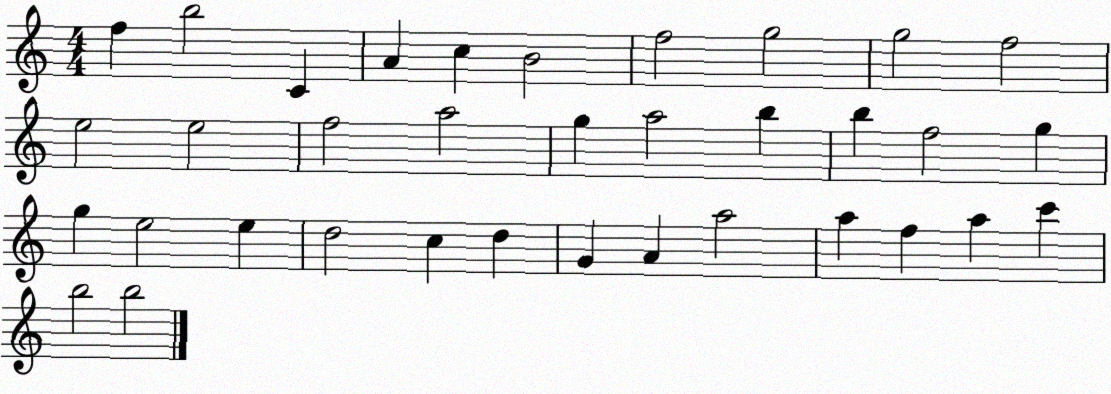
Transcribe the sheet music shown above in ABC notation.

X:1
T:
M:4/4
L:1/8
K:C
f2 b4 C2 | A2 c2 B4 | f4 g4 | g4 f4 |
e4 e4 | f4 a4 | g2 a4 b2 | b2 f4 g2 |
g2 e4 e2 | d4 c2 d2 | G2 A2 a4 | a2 f2 a2 c'2 |
b4 b4 |]